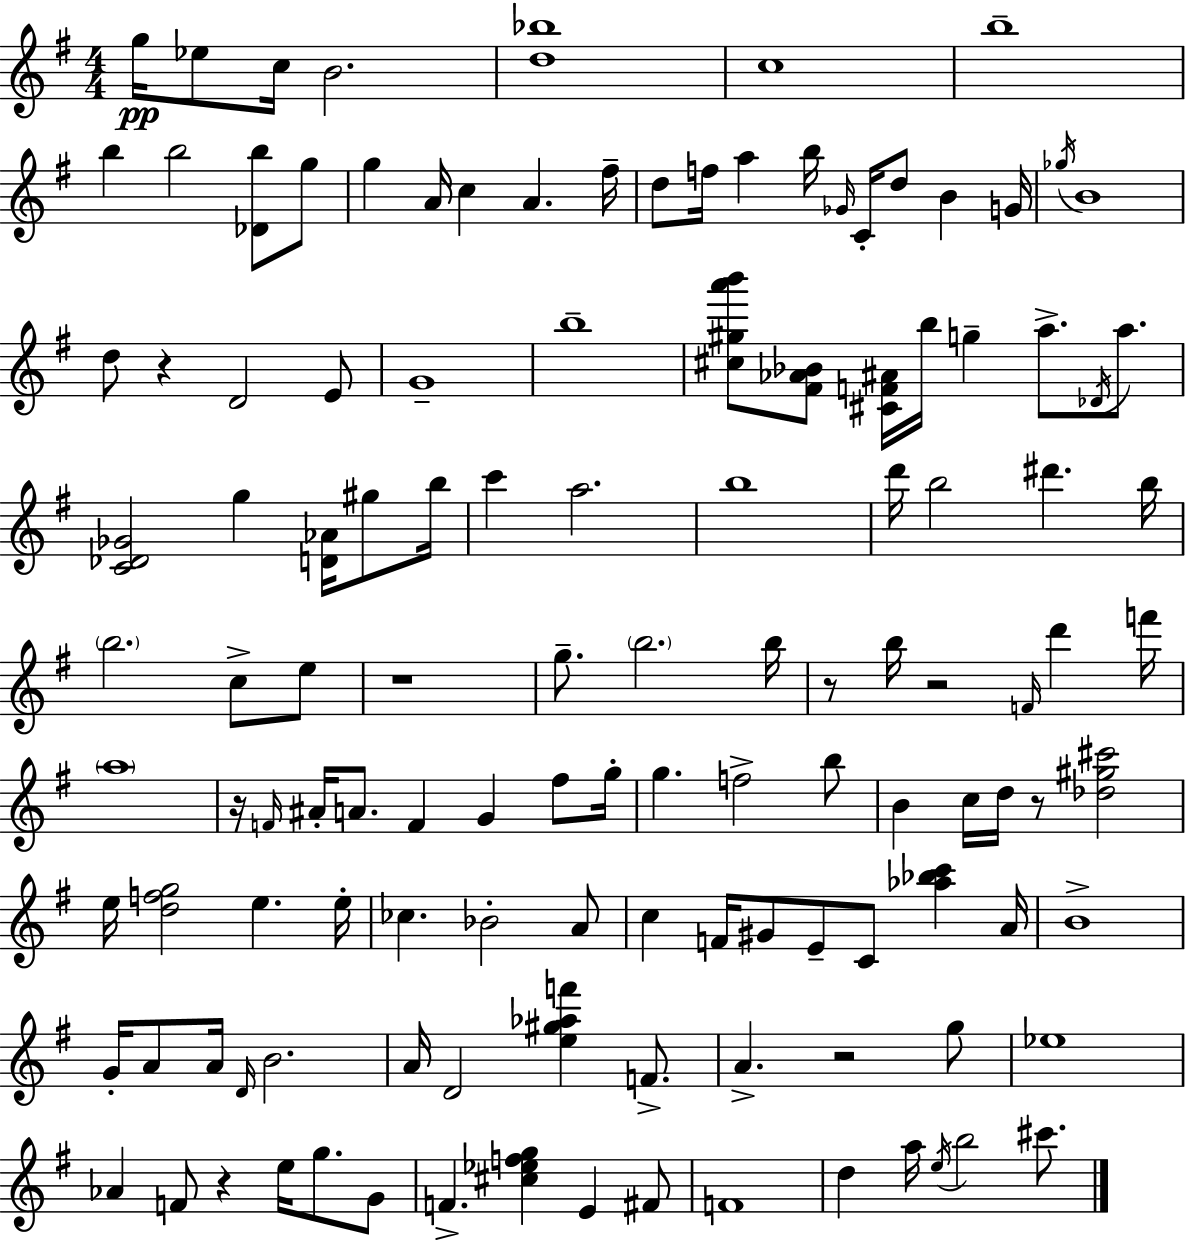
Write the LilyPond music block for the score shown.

{
  \clef treble
  \numericTimeSignature
  \time 4/4
  \key e \minor
  g''16\pp ees''8 c''16 b'2. | <d'' bes''>1 | c''1 | b''1-- | \break b''4 b''2 <des' b''>8 g''8 | g''4 a'16 c''4 a'4. fis''16-- | d''8 f''16 a''4 b''16 \grace { ges'16 } c'16-. d''8 b'4 g'16 | \acciaccatura { ges''16 } b'1 | \break d''8 r4 d'2 e'8 | g'1-- | b''1-- | <cis'' gis'' a''' b'''>8 <fis' aes' bes'>8 <cis' f' ais'>16 b''16 g''4-- a''8.-> \acciaccatura { des'16 } a''8. | \break <c' des' ges'>2 g''4 <d' aes'>16 gis''8 b''16 | c'''4 a''2. | b''1 | d'''16 b''2 dis'''4. b''16 | \break \parenthesize b''2. c''8-> e''8 | r1 | g''8.-- \parenthesize b''2. b''16 | r8 b''16 r2 \grace { f'16 } d'''4 f'''16 | \break \parenthesize a''1 | r16 \grace { f'16 } ais'16-. a'8. f'4 g'4 fis''8 g''16-. | g''4. f''2-> b''8 | b'4 c''16 d''16 r8 <des'' gis'' cis'''>2 | \break e''16 <d'' f'' g''>2 e''4. e''16-. | ces''4. bes'2-. a'8 | c''4 f'16 gis'8 e'8-- c'8 <aes'' bes'' c'''>4 a'16 | b'1-> | \break g'16-. a'8 a'16 \grace { d'16 } b'2. | a'16 d'2 <e'' gis'' aes'' f'''>4 f'8.-> | a'4.-> r2 g''8 | ees''1 | \break aes'4 f'8 r4 e''16 g''8. g'8 | f'4.-> <cis'' ees'' f'' g''>4 e'4 fis'8 | f'1 | d''4 a''16 \acciaccatura { e''16 } b''2 cis'''8. | \break \bar "|."
}